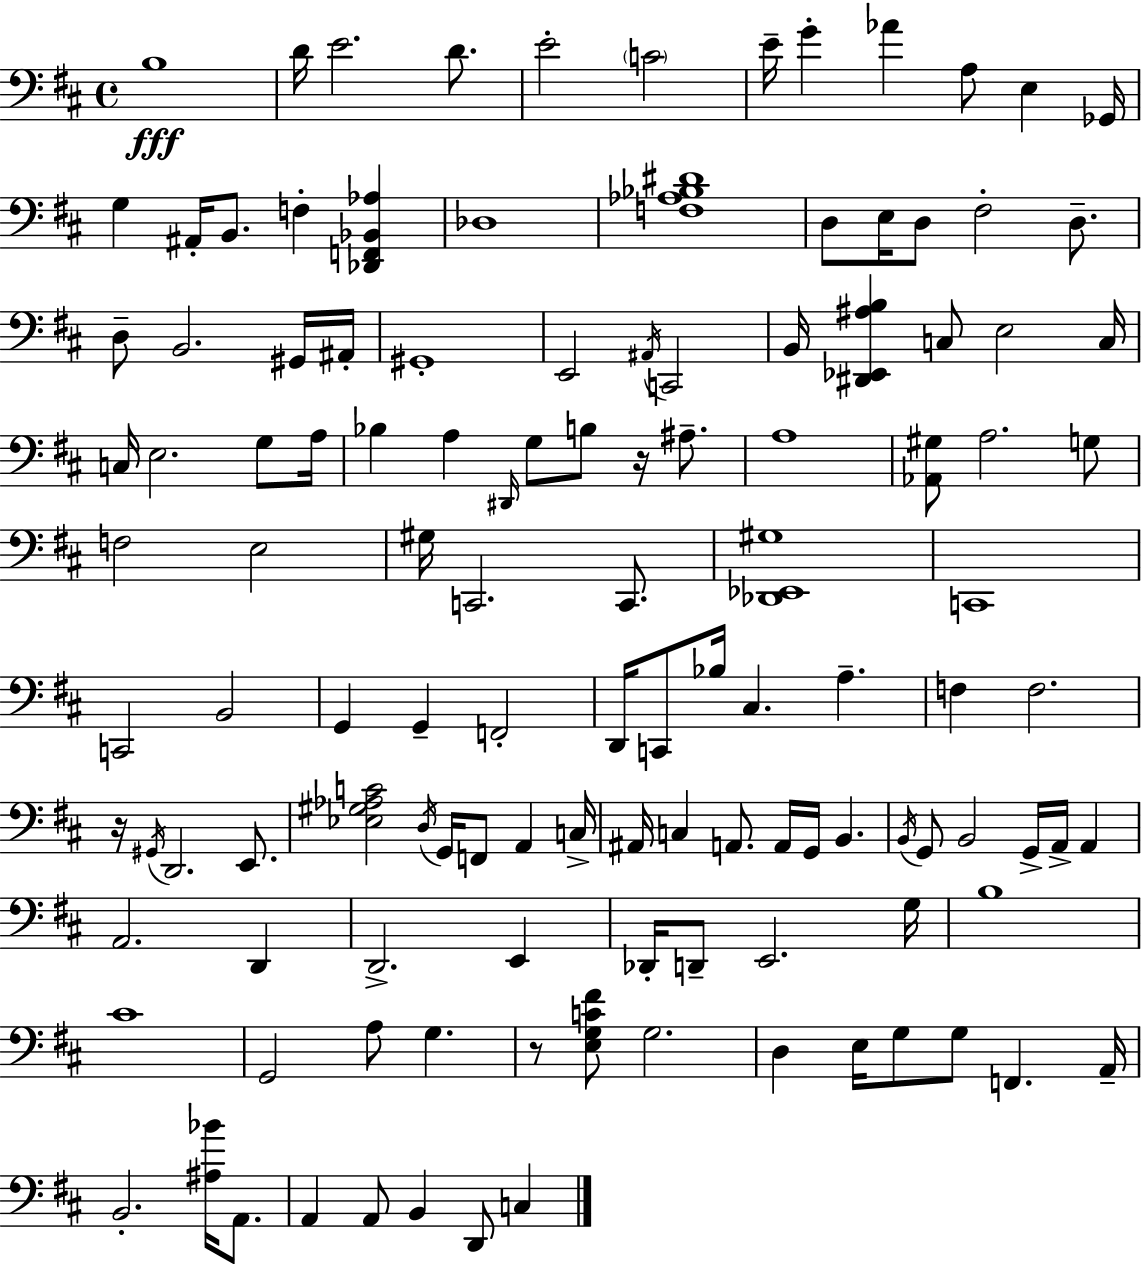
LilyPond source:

{
  \clef bass
  \time 4/4
  \defaultTimeSignature
  \key d \major
  b1\fff | d'16 e'2. d'8. | e'2-. \parenthesize c'2 | e'16-- g'4-. aes'4 a8 e4 ges,16 | \break g4 ais,16-. b,8. f4-. <des, f, bes, aes>4 | des1 | <f aes bes dis'>1 | d8 e16 d8 fis2-. d8.-- | \break d8-- b,2. gis,16 ais,16-. | gis,1-. | e,2 \acciaccatura { ais,16 } c,2 | b,16 <dis, ees, ais b>4 c8 e2 c16 | \break c16 e2. g8 a16 | bes4 a4 \grace { dis,16 } g8 b8 r16 ais8.-- | a1 | <aes, gis>8 a2. g8 | \break f2 e2 | gis16 c,2. c,8. | <des, ees, gis>1 | c,1 | \break c,2 b,2 | g,4 g,4-- f,2-. | d,16 c,8 bes16 cis4. a4.-- | f4 f2. | \break r16 \acciaccatura { gis,16 } d,2. e,8. | <ees gis aes c'>2 \acciaccatura { d16 } g,16 f,8 a,4 c16-> | ais,16 c4 a,8. a,16 g,16 b,4. | \acciaccatura { b,16 } g,8 b,2 g,16-> a,16-> a,4 | \break a,2. d,4 | d,2.-> e,4 | des,16-. d,8-- e,2. g16 | b1 | \break cis'1 | g,2 a8 g4. | r8 <e g c' fis'>8 g2. | d4 e16 g8 g8 f,4. a,16-- | \break b,2.-. <ais bes'>16 a,8. | a,4 a,8 b,4 d,8 c4 | \bar "|."
}